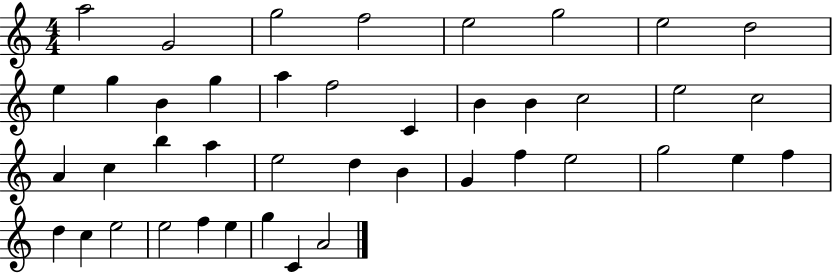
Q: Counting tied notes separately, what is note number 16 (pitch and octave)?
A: B4